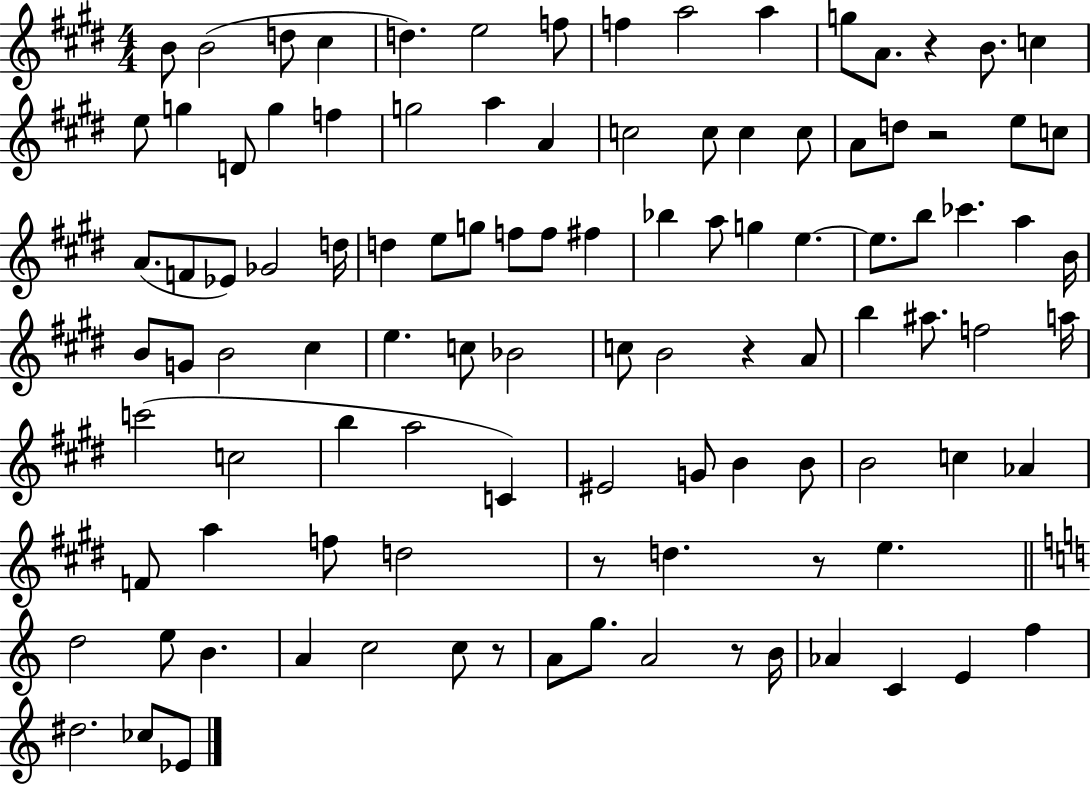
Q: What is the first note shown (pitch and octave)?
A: B4